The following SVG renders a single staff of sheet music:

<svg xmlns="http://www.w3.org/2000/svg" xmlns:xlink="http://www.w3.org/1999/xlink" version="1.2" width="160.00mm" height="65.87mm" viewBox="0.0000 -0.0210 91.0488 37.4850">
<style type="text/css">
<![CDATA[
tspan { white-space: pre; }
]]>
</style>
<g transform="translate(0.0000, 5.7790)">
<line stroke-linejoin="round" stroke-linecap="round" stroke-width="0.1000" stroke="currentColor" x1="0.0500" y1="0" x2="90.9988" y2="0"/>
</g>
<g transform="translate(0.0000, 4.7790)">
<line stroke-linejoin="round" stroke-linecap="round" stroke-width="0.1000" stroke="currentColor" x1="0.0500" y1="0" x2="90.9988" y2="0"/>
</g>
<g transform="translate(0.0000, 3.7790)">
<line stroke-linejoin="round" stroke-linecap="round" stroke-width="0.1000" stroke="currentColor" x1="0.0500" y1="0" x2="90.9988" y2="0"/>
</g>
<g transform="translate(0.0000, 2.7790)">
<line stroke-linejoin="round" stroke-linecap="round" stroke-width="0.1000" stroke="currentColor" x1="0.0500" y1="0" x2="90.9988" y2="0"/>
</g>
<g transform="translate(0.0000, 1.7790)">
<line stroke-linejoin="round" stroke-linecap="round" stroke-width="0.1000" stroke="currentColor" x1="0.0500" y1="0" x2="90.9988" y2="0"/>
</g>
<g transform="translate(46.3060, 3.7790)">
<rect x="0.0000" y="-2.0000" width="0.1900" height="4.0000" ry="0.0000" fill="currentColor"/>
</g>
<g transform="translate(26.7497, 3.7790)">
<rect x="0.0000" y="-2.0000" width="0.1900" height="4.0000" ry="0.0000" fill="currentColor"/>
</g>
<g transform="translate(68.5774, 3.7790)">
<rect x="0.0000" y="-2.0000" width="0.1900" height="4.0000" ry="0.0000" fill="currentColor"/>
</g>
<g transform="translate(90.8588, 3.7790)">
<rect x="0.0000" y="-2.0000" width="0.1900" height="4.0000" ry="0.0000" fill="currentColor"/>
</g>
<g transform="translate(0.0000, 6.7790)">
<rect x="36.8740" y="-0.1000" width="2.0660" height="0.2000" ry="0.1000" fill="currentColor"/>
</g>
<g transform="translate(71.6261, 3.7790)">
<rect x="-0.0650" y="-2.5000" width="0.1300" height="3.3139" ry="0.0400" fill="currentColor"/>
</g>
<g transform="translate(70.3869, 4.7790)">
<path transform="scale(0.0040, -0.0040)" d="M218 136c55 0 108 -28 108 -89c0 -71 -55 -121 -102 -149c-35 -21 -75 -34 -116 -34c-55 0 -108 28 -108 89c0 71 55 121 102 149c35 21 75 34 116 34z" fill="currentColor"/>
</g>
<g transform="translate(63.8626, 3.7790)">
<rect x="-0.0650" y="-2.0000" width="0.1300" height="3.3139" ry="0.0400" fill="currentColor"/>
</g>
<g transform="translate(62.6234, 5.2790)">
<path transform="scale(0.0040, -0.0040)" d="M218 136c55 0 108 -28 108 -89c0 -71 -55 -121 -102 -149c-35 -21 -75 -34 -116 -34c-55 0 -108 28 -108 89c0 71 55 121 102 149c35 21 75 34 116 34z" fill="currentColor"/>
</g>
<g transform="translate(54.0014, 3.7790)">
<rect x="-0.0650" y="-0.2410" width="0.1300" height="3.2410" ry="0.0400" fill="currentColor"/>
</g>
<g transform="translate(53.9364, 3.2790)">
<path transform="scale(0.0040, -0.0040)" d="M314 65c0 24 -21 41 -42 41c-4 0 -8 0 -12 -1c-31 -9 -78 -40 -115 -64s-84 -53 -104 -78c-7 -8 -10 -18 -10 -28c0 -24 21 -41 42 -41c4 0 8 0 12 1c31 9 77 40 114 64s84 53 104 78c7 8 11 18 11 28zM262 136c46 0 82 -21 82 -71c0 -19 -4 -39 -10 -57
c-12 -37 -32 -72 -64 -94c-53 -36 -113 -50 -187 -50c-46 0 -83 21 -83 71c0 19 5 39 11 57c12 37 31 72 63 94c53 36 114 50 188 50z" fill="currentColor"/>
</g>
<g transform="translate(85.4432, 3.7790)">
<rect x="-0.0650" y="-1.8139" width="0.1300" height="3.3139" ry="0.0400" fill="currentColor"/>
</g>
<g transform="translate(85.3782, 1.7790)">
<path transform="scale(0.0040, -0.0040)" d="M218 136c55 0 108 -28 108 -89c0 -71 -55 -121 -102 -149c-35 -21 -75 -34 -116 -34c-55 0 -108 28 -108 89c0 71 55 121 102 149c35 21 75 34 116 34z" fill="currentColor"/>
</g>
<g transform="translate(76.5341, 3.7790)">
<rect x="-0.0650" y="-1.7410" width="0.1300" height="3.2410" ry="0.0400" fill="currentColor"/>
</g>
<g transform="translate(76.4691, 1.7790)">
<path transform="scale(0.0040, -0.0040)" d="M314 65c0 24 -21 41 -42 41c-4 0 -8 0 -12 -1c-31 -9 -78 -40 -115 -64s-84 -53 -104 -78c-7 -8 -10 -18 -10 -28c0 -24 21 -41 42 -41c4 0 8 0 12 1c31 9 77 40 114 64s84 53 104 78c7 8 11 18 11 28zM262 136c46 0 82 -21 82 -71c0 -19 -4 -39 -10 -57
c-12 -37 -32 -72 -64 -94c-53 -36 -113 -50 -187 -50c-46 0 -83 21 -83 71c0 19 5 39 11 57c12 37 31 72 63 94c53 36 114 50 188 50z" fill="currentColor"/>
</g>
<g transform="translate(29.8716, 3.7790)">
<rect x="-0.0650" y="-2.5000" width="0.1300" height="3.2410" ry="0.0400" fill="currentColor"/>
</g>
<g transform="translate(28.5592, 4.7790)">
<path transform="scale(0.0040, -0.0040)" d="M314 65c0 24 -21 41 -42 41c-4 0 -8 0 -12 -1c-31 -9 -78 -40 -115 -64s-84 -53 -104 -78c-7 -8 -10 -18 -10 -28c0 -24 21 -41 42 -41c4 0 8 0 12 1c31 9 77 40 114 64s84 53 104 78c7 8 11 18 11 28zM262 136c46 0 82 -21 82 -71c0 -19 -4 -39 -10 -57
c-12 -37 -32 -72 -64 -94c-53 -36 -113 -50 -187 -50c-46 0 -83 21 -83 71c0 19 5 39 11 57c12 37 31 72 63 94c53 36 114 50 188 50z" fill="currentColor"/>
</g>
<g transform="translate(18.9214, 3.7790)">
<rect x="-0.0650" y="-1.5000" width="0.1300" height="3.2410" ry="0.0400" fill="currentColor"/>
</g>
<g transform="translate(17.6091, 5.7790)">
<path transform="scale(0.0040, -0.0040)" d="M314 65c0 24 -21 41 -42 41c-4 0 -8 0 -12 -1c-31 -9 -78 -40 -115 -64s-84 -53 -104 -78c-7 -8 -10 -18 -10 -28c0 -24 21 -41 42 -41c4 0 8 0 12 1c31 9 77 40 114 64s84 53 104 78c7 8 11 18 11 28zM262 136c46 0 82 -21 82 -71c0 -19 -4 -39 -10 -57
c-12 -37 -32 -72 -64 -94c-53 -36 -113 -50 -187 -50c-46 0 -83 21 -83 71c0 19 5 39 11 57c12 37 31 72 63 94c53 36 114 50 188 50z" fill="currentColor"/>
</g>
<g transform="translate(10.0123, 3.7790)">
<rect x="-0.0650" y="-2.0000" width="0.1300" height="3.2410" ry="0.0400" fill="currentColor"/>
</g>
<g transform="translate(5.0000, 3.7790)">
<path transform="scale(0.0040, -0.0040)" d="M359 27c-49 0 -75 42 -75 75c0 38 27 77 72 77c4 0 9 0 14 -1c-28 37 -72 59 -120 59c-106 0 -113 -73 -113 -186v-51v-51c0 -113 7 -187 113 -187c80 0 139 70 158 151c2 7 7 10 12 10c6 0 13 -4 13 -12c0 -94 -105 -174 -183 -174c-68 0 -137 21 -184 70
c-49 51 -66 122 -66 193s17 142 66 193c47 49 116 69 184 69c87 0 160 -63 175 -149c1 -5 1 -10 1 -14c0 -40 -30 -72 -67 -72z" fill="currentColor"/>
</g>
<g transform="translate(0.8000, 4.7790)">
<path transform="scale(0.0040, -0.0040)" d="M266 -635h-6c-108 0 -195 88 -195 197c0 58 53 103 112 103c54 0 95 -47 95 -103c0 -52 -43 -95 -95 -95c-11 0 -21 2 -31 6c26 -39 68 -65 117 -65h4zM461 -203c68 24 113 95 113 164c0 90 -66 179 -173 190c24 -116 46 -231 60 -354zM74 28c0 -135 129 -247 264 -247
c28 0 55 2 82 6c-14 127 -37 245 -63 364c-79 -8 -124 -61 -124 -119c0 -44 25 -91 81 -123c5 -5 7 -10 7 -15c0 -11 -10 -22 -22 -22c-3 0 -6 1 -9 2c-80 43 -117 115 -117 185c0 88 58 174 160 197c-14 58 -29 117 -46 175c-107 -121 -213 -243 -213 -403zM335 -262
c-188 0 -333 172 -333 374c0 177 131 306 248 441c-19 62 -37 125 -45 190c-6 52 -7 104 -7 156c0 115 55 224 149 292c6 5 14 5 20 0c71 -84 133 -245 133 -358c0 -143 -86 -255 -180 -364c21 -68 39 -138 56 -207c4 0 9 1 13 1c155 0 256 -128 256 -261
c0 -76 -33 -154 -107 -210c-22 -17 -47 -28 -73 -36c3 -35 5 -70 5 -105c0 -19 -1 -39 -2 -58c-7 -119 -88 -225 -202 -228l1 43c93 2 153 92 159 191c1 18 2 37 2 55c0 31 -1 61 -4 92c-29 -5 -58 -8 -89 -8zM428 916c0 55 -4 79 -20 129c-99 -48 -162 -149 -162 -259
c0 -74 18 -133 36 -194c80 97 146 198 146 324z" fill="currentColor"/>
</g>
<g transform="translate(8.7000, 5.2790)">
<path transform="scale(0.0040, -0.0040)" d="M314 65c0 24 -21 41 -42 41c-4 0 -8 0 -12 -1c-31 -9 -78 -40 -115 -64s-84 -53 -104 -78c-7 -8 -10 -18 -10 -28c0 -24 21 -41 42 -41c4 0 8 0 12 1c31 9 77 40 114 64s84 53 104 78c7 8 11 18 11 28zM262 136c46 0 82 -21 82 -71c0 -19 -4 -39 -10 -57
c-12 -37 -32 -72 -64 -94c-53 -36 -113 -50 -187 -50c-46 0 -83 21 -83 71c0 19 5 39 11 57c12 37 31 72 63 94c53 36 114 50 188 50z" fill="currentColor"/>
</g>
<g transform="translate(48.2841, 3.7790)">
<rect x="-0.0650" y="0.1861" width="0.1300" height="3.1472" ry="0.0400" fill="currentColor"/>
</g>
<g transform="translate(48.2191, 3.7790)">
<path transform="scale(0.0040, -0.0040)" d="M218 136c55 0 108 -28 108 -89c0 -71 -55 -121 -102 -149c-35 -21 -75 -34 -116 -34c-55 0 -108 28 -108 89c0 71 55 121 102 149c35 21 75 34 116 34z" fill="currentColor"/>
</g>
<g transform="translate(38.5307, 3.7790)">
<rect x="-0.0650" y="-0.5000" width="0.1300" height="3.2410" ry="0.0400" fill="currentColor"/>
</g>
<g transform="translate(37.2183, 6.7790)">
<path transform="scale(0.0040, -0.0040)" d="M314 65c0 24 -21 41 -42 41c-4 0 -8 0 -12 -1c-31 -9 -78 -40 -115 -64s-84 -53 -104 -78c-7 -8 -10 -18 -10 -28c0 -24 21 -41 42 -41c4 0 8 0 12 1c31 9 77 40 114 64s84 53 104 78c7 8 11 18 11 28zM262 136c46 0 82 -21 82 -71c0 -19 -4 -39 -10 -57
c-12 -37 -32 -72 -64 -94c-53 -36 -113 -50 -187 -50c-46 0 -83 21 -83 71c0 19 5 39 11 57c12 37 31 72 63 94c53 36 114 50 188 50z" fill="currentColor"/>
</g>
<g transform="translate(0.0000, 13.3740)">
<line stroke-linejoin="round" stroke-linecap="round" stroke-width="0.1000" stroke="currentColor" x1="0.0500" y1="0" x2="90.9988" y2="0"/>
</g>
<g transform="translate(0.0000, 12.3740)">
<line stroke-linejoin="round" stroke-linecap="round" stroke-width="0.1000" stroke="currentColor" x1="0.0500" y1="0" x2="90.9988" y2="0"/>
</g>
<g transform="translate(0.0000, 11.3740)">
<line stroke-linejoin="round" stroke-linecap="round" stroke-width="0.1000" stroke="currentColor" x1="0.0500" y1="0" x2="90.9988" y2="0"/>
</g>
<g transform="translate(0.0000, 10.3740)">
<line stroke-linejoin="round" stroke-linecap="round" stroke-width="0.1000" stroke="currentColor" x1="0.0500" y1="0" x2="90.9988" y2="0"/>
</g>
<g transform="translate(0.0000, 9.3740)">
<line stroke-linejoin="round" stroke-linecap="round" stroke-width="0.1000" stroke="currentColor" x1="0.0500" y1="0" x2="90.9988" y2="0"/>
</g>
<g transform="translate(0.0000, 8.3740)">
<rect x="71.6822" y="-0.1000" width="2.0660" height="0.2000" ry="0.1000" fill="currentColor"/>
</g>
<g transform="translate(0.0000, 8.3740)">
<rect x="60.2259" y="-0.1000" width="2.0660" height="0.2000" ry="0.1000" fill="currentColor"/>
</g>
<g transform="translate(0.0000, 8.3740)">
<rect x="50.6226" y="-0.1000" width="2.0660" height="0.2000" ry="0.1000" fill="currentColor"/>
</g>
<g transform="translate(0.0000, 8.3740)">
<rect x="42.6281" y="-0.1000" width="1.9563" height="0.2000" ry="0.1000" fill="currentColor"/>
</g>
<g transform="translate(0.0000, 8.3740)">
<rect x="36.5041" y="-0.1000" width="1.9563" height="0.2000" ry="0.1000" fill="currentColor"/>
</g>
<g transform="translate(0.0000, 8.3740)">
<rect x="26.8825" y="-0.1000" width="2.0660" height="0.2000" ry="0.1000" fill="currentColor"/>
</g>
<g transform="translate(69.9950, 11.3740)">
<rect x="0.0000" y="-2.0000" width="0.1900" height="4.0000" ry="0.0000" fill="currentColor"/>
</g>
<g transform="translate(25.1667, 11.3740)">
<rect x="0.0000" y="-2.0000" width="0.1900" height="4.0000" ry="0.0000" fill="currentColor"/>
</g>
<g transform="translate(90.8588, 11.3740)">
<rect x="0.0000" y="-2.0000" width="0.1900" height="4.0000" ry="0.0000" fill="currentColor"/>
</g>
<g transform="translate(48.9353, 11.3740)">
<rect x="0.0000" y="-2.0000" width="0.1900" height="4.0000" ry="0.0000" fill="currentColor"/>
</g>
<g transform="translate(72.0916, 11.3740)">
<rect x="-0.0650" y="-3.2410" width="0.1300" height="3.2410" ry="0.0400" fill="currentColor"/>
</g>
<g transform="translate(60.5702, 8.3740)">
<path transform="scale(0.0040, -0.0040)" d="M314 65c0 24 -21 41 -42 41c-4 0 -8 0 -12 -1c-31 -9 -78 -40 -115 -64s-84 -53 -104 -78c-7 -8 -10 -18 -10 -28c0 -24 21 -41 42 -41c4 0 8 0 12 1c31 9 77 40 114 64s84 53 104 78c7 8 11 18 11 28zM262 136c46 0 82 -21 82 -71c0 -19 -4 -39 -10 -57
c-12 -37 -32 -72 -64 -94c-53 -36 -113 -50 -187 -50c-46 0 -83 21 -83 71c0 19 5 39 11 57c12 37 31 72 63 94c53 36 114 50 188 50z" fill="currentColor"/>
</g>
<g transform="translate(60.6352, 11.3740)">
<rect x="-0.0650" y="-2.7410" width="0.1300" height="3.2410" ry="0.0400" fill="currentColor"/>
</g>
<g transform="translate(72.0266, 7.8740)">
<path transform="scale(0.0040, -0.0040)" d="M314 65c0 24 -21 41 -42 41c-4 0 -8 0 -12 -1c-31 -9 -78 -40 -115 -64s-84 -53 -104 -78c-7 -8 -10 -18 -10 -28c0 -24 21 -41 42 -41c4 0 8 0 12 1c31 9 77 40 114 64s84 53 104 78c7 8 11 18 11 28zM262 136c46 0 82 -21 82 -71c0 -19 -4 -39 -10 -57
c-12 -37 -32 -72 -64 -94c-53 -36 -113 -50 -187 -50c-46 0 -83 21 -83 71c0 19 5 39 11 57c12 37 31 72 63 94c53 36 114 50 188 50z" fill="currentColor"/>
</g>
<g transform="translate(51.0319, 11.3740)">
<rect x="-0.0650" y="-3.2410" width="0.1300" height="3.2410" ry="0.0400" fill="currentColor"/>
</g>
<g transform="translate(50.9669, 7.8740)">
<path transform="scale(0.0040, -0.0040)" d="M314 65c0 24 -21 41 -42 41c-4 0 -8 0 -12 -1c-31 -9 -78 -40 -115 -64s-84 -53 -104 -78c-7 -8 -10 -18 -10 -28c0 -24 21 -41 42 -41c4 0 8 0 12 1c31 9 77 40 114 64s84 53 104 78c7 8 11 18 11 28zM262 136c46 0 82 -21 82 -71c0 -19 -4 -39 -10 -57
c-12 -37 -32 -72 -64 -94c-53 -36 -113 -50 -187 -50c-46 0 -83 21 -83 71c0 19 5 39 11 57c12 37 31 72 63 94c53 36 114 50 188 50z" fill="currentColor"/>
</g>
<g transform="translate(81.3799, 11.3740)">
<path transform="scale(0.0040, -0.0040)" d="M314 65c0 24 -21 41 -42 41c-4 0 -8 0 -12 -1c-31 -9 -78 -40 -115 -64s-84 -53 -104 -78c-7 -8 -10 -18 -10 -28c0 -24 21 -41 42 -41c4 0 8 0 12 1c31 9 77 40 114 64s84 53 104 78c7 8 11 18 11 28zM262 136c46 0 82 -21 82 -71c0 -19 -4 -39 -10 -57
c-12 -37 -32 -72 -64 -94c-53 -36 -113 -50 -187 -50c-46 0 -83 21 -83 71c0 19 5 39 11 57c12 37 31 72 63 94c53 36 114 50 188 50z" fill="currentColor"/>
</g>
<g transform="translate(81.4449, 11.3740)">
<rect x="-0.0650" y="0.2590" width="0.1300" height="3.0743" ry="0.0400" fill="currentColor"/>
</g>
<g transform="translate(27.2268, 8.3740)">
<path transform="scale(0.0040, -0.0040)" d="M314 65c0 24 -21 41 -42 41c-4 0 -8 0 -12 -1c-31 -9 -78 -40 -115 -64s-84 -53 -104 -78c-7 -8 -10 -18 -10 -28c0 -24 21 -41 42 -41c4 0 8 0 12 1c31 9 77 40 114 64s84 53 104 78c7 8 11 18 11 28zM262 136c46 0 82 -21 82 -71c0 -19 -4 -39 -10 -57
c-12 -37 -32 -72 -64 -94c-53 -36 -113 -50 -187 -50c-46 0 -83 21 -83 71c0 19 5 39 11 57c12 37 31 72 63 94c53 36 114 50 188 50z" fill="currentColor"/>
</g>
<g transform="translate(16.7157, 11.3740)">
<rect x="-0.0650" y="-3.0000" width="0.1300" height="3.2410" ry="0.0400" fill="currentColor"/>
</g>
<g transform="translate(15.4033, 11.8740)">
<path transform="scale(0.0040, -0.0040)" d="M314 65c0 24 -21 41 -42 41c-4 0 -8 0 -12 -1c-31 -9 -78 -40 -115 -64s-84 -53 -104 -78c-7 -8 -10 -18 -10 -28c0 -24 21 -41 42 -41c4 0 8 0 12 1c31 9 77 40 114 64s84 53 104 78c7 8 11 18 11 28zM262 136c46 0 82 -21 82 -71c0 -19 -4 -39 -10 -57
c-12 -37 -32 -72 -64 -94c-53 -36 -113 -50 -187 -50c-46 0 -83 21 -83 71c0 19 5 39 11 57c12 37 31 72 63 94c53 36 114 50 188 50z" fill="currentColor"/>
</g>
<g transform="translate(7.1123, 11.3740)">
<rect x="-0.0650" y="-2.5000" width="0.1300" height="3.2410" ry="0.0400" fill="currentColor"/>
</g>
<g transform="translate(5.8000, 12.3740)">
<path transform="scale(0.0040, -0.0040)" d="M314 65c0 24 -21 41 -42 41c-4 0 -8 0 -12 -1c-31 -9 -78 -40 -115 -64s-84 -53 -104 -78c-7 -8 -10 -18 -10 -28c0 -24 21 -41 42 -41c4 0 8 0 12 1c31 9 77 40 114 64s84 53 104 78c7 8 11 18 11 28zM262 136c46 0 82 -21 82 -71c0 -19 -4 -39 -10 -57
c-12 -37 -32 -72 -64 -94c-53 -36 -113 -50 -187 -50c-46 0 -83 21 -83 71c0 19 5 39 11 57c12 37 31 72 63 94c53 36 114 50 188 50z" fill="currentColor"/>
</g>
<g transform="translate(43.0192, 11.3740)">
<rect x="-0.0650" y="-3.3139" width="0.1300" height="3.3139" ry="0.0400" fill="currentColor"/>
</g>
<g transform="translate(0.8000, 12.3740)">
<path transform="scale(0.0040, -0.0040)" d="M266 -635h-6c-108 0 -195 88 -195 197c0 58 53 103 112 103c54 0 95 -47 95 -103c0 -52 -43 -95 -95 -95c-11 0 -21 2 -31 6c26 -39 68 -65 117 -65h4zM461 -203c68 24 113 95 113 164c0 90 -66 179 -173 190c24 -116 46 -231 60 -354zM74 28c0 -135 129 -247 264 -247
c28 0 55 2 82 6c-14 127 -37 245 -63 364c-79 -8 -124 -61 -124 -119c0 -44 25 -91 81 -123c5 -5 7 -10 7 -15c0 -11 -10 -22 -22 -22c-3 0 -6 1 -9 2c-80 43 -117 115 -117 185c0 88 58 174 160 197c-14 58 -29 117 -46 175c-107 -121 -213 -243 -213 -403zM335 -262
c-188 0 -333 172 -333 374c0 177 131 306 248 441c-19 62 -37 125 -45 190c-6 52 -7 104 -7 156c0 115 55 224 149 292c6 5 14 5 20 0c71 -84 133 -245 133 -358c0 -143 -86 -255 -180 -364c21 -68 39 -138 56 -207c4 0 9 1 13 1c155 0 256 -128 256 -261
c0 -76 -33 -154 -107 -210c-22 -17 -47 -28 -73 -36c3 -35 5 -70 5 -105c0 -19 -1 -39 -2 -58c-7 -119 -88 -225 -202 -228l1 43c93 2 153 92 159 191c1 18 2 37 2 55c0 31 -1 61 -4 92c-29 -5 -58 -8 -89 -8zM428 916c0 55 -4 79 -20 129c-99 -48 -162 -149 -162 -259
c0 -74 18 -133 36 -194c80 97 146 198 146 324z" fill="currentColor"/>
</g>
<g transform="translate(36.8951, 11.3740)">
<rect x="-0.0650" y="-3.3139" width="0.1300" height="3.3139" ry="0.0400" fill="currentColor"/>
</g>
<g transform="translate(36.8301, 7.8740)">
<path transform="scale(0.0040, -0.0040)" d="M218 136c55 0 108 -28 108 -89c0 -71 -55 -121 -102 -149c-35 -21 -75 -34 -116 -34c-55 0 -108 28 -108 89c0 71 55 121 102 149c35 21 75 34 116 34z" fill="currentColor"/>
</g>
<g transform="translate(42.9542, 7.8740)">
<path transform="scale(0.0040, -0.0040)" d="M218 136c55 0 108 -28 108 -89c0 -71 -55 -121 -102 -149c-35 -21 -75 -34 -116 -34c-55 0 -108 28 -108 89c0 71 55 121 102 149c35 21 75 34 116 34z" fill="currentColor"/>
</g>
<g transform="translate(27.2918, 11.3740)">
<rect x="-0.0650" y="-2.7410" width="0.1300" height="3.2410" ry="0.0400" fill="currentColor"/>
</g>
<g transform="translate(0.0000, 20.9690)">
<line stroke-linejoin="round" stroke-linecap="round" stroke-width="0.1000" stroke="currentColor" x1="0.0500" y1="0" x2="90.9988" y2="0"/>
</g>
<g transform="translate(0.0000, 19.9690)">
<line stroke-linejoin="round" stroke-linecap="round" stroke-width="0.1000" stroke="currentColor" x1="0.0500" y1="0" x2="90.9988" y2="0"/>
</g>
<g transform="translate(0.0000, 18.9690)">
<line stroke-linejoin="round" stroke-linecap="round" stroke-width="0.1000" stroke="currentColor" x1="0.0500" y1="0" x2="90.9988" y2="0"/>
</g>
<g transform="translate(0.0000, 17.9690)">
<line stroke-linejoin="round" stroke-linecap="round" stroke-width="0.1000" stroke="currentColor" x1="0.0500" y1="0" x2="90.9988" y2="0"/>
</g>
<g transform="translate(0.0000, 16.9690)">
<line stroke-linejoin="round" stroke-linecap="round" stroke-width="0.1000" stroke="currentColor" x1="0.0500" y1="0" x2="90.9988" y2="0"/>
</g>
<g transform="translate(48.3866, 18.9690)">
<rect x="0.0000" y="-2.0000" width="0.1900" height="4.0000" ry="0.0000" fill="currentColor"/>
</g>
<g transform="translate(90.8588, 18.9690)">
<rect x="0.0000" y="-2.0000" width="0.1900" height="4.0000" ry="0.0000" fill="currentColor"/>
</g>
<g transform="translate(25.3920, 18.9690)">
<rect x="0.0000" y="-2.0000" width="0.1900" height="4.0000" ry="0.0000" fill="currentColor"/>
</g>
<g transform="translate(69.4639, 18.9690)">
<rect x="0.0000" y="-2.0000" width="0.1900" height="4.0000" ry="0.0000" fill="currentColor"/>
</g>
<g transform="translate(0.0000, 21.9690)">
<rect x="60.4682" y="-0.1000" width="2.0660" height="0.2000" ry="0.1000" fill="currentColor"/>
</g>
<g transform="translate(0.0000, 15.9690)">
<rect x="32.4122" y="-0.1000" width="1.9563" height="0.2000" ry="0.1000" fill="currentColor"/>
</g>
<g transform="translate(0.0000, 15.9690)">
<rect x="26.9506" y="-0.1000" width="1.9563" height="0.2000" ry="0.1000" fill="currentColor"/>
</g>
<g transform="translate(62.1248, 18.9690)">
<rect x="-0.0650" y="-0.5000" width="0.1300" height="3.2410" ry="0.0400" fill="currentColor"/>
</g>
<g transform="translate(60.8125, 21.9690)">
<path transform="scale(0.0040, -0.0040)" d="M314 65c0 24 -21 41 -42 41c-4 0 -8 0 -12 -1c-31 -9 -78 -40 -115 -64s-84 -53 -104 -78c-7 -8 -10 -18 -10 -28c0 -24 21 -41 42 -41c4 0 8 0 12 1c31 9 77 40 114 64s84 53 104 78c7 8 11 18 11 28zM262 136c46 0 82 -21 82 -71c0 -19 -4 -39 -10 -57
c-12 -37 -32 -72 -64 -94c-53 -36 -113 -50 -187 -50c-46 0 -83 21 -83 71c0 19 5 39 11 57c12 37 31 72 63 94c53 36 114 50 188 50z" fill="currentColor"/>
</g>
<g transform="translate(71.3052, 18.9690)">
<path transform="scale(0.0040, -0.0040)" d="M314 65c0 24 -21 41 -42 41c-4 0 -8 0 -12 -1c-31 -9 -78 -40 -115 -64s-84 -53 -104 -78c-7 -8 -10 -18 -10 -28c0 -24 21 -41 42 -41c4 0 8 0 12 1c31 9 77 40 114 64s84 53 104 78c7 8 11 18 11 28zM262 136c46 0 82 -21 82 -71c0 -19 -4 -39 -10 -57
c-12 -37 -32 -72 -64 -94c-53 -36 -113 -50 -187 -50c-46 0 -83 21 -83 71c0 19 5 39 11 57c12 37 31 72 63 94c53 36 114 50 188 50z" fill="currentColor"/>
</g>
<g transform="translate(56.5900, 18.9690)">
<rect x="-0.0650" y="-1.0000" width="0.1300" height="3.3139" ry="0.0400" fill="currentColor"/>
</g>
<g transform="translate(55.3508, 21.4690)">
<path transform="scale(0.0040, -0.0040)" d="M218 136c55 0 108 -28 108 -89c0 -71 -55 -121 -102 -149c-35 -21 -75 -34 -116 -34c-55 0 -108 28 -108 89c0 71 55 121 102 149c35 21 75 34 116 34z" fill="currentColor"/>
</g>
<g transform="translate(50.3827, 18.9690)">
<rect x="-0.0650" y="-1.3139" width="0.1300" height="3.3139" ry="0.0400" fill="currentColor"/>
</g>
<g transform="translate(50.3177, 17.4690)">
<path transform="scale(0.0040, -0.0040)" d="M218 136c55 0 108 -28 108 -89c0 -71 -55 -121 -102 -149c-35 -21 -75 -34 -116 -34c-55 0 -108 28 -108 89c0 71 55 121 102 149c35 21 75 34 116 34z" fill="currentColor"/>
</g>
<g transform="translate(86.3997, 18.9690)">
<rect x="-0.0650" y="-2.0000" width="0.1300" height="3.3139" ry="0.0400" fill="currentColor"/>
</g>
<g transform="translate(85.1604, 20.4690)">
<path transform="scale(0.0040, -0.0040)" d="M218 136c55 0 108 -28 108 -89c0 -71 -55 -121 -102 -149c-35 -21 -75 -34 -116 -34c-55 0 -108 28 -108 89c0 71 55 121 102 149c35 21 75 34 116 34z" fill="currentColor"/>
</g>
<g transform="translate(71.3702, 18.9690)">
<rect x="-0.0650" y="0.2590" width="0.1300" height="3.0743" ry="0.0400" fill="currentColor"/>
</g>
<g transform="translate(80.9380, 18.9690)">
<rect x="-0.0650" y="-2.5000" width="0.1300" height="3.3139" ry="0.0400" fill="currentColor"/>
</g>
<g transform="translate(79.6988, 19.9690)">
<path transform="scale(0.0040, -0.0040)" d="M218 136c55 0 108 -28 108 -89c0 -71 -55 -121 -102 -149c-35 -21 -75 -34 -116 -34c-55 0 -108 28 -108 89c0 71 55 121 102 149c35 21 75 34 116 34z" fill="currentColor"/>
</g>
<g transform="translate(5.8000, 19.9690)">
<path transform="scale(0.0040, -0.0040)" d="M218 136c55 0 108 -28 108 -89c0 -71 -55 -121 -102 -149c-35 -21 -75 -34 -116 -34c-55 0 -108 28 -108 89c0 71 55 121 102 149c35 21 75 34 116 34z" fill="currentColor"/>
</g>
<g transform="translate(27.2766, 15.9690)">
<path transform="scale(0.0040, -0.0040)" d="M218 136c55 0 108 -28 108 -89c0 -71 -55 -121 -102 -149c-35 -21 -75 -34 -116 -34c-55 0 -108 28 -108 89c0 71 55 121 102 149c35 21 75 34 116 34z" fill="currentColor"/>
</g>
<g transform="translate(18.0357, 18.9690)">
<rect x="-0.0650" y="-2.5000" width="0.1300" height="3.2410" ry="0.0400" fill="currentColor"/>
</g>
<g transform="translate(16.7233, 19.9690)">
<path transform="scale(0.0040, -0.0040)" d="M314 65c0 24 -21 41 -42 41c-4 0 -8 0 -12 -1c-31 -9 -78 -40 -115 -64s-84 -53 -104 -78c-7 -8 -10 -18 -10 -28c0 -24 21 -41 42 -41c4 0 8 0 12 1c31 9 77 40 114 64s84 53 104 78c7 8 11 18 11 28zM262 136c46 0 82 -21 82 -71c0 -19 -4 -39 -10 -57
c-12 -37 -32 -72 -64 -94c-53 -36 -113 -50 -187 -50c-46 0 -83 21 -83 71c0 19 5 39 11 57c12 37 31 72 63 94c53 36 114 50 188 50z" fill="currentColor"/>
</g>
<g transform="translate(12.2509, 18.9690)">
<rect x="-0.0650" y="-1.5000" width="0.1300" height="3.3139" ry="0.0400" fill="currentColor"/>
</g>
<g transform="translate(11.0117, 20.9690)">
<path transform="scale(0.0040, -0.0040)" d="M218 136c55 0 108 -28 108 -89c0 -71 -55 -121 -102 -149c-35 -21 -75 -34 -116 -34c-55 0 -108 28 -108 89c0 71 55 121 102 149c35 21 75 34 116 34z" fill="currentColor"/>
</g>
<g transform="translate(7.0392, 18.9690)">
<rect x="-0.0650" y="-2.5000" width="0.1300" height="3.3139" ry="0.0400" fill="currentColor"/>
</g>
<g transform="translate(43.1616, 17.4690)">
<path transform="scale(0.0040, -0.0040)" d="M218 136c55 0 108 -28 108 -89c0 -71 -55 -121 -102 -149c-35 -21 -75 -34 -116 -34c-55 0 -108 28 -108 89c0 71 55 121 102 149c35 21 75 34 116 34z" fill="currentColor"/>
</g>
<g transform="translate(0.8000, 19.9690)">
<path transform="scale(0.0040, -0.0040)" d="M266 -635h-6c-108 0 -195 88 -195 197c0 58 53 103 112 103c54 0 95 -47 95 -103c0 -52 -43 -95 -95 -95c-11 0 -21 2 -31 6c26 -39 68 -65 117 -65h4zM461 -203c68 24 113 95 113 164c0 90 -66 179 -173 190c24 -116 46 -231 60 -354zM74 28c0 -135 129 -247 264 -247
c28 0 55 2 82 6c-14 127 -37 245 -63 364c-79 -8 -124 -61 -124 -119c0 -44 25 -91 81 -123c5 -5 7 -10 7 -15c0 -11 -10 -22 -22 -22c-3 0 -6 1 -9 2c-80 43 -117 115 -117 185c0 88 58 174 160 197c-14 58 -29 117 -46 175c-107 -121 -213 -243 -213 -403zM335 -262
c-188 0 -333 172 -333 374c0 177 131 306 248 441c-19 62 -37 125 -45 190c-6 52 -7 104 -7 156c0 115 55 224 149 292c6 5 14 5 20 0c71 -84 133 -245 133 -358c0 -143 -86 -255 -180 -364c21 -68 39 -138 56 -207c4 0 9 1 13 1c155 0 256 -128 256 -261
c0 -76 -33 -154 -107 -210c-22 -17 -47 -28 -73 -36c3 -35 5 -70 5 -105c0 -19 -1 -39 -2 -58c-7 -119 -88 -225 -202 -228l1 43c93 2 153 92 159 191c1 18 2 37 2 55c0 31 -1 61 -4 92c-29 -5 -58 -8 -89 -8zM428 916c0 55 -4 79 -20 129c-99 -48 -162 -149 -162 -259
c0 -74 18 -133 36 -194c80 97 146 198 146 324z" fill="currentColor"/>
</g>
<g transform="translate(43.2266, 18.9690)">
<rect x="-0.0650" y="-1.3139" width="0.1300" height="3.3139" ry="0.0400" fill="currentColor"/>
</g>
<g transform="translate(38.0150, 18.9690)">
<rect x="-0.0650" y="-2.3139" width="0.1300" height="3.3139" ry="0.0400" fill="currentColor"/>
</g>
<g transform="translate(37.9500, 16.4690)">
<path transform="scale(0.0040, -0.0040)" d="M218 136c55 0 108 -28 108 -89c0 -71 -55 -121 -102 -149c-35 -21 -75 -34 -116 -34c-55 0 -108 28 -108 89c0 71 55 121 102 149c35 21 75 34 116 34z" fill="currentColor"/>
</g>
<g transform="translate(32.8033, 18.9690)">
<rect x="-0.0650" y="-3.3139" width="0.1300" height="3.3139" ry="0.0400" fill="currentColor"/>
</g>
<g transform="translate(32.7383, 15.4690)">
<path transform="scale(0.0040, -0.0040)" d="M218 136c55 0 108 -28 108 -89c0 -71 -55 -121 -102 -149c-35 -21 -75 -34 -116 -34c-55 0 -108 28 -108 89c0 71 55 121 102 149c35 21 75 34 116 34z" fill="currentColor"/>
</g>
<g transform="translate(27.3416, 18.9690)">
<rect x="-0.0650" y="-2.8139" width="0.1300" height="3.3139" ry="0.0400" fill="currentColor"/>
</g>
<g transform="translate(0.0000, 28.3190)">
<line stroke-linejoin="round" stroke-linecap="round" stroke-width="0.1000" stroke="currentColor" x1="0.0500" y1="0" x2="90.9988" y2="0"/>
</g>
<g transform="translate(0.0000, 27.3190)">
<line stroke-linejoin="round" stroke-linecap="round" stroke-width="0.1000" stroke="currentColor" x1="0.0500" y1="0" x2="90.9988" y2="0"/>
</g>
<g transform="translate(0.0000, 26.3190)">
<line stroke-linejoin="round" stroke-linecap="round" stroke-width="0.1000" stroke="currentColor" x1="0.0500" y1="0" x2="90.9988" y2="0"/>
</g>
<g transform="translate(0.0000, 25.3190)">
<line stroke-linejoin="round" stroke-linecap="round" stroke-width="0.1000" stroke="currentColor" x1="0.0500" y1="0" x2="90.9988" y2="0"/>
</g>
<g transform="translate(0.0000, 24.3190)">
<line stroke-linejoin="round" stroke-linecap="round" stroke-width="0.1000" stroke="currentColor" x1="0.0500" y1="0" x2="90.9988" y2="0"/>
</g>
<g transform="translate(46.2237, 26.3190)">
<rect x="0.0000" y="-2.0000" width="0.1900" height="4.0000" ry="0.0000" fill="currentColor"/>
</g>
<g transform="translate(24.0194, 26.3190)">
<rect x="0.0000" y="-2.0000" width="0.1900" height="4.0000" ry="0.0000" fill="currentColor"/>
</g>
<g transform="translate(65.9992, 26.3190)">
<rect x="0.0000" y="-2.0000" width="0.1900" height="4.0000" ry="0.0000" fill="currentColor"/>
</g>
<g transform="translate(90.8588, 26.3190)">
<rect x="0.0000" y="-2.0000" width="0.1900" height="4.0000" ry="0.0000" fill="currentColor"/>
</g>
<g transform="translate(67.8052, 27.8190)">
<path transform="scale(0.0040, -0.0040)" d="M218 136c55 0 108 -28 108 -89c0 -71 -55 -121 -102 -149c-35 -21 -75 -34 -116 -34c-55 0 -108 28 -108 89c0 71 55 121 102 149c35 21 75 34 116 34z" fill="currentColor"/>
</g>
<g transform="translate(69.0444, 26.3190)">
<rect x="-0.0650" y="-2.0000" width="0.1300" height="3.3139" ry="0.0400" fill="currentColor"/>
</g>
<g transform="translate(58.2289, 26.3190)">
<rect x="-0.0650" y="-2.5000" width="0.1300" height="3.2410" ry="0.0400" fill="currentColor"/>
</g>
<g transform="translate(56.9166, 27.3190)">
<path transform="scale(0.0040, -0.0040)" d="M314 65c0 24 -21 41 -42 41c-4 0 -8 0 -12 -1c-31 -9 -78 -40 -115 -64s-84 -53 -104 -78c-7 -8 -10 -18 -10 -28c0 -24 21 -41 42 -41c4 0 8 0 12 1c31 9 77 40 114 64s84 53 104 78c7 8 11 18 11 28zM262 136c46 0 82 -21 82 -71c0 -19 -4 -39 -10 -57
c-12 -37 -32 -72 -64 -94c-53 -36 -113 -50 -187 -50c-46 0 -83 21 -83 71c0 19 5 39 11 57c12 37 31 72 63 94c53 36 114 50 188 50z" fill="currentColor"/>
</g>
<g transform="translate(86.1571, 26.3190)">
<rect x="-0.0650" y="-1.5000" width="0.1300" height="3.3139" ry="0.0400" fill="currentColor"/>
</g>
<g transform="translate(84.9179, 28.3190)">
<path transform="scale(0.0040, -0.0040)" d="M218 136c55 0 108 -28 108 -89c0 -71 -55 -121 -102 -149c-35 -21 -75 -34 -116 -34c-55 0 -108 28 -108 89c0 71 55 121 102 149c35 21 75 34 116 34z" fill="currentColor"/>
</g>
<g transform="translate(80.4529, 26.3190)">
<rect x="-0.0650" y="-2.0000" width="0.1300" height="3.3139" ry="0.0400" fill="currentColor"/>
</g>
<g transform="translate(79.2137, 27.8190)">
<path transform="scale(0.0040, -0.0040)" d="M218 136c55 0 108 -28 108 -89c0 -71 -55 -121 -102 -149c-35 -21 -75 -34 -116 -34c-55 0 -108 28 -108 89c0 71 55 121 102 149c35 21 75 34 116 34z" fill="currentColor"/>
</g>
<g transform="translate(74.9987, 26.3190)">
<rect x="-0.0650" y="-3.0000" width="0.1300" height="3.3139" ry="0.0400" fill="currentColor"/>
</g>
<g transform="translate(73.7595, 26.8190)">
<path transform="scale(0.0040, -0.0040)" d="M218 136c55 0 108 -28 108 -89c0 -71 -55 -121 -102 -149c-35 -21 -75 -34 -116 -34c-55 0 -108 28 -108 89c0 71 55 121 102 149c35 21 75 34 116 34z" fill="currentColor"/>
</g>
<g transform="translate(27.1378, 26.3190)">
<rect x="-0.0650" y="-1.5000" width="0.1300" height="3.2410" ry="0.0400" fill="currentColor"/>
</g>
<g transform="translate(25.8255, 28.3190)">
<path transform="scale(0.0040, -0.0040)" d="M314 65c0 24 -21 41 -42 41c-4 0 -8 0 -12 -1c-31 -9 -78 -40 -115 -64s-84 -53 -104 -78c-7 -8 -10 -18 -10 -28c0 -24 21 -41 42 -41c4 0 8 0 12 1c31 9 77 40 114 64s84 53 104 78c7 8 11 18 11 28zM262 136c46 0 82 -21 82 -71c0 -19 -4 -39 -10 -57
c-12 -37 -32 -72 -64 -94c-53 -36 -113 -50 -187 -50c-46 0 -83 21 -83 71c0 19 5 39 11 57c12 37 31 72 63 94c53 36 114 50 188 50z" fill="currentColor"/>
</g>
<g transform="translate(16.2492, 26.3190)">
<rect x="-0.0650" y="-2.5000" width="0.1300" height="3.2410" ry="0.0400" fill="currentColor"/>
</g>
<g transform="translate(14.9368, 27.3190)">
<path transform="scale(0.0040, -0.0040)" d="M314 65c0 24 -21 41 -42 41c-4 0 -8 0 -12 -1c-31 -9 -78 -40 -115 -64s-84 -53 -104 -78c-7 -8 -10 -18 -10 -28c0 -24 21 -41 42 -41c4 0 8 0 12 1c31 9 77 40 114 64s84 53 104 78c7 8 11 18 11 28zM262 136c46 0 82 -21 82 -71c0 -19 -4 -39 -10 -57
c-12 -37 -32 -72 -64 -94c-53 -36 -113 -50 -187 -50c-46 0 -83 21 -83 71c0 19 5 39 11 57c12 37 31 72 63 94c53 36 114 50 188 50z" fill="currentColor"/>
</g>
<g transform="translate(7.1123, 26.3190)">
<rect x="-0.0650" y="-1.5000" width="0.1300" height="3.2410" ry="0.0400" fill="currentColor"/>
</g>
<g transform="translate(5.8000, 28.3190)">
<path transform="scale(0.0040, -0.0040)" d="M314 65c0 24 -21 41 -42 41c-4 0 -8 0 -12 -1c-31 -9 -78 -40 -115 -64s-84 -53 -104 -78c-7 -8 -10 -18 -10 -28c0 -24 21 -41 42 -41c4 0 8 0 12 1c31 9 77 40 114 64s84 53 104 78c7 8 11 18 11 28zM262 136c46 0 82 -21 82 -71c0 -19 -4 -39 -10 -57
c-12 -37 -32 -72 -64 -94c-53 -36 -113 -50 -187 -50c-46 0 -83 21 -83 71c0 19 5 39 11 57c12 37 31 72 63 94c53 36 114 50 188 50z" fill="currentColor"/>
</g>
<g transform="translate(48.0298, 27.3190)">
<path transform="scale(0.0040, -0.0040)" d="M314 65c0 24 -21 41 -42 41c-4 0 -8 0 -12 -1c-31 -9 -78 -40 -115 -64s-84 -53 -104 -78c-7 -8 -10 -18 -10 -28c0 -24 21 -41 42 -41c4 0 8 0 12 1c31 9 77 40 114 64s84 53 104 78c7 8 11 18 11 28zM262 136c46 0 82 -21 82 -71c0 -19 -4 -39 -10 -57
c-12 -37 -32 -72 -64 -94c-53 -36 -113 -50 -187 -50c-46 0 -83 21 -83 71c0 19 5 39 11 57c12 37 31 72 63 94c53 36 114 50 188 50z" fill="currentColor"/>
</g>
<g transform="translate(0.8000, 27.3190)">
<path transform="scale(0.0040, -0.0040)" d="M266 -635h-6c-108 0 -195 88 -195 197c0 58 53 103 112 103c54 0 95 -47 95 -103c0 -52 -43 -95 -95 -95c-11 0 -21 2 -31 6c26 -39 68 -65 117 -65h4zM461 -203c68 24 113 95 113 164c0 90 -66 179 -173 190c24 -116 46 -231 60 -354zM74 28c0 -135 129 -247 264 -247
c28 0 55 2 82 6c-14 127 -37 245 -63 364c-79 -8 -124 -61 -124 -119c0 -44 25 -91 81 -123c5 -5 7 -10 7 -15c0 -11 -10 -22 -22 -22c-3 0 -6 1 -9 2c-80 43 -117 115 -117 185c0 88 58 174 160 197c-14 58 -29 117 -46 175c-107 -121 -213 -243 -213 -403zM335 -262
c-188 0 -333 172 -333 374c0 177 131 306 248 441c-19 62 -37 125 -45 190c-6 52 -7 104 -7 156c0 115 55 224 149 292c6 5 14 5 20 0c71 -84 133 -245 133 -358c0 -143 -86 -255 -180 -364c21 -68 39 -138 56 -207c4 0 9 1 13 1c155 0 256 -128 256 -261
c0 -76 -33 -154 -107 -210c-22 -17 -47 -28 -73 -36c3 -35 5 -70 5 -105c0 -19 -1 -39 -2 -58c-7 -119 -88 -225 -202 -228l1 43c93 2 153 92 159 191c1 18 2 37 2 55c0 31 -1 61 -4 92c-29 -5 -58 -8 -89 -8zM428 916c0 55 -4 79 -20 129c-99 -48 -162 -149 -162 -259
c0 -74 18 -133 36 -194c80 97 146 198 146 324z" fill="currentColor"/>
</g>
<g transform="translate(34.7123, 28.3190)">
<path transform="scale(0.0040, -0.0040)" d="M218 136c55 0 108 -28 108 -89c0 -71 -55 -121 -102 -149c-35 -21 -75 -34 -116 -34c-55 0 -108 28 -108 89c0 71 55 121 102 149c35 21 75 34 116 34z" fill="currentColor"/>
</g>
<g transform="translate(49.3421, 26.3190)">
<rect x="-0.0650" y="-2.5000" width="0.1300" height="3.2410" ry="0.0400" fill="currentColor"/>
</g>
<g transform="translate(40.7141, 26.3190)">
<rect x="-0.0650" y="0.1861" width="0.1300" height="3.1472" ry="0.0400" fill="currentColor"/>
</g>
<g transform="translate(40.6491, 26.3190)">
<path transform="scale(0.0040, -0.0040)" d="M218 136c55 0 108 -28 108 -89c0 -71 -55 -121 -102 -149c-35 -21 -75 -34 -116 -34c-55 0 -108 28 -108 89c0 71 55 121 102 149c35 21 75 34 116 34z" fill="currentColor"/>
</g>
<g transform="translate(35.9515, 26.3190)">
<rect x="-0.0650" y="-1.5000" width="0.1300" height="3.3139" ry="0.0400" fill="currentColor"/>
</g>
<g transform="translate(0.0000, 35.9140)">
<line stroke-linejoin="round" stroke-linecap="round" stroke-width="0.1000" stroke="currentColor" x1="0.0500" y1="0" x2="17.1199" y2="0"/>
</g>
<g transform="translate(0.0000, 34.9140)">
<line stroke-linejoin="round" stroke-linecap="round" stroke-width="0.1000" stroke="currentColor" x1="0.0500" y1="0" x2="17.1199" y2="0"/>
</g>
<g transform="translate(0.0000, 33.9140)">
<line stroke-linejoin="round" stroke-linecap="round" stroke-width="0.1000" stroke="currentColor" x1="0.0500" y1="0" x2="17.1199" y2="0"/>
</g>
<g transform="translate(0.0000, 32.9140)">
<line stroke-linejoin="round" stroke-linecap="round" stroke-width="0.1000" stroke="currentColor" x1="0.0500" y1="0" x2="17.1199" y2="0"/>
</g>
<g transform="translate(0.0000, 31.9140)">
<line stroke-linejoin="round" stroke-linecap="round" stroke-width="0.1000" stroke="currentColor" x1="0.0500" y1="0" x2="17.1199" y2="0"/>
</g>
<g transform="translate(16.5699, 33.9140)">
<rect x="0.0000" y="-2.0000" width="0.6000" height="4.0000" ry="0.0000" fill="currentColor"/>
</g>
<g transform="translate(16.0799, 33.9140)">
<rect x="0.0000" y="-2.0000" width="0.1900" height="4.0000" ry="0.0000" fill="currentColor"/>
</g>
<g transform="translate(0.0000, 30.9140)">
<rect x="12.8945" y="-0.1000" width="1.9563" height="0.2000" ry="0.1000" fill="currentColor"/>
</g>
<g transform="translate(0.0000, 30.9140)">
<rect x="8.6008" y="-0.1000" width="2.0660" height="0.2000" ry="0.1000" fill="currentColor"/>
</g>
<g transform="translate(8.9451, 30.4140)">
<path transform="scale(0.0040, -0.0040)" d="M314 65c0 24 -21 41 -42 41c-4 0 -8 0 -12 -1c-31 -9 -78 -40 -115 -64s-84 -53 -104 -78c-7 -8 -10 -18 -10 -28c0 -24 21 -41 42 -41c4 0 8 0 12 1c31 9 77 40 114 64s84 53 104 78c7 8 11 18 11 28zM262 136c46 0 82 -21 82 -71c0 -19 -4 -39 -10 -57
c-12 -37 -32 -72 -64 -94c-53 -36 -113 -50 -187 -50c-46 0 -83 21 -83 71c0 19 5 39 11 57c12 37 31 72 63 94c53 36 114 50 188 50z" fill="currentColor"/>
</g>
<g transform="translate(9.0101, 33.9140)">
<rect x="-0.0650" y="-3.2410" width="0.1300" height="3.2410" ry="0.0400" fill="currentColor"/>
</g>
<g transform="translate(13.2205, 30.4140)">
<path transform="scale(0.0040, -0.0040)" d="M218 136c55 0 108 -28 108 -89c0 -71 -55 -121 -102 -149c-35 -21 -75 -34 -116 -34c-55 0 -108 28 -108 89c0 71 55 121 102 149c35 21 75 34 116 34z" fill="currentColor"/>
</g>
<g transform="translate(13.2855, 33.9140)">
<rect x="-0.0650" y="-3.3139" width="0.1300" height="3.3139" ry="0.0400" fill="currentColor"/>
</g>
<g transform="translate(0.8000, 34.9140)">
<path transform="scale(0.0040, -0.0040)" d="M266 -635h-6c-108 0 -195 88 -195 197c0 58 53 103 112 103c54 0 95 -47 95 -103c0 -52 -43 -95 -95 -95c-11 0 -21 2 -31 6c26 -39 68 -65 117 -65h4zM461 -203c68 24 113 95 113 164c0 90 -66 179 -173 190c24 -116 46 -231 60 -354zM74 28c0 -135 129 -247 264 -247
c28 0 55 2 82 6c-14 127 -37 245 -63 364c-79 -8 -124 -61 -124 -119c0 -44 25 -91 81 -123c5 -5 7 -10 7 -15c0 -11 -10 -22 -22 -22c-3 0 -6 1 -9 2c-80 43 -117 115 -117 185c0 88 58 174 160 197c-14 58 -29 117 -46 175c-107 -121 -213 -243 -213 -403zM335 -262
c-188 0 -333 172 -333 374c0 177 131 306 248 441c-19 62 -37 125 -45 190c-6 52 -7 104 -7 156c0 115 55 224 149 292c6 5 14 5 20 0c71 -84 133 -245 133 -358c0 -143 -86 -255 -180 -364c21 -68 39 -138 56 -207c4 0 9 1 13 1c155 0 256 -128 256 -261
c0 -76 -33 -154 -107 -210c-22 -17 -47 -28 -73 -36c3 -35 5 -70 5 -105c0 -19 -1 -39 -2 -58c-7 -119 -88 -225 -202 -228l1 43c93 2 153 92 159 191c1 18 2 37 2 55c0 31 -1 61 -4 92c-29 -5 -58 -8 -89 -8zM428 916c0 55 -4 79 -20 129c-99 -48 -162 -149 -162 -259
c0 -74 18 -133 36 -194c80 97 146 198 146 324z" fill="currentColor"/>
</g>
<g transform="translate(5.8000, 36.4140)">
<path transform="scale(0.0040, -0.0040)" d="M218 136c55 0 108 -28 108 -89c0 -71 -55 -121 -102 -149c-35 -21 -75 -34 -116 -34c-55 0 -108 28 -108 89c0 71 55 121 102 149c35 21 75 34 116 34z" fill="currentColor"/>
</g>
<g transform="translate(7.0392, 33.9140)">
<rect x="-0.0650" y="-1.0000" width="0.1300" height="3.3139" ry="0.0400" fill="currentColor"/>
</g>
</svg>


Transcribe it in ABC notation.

X:1
T:
M:C
L:1/8
K:C
F4 E4 | G4 C4 | B2 c4 F2 | G2 f4 f2 |
G4 A4 | a4 b2 b2 | b4 a4 | b4 B4 |
G2 E2 G4 | a2 b2 g2 e2 | e2 D2 C4 | B4 G2 F2 |
E4 G4 | E4 E2 B2 | G4 G4 | F2 A2 F2 E2 |
D2 b4 b2 |]